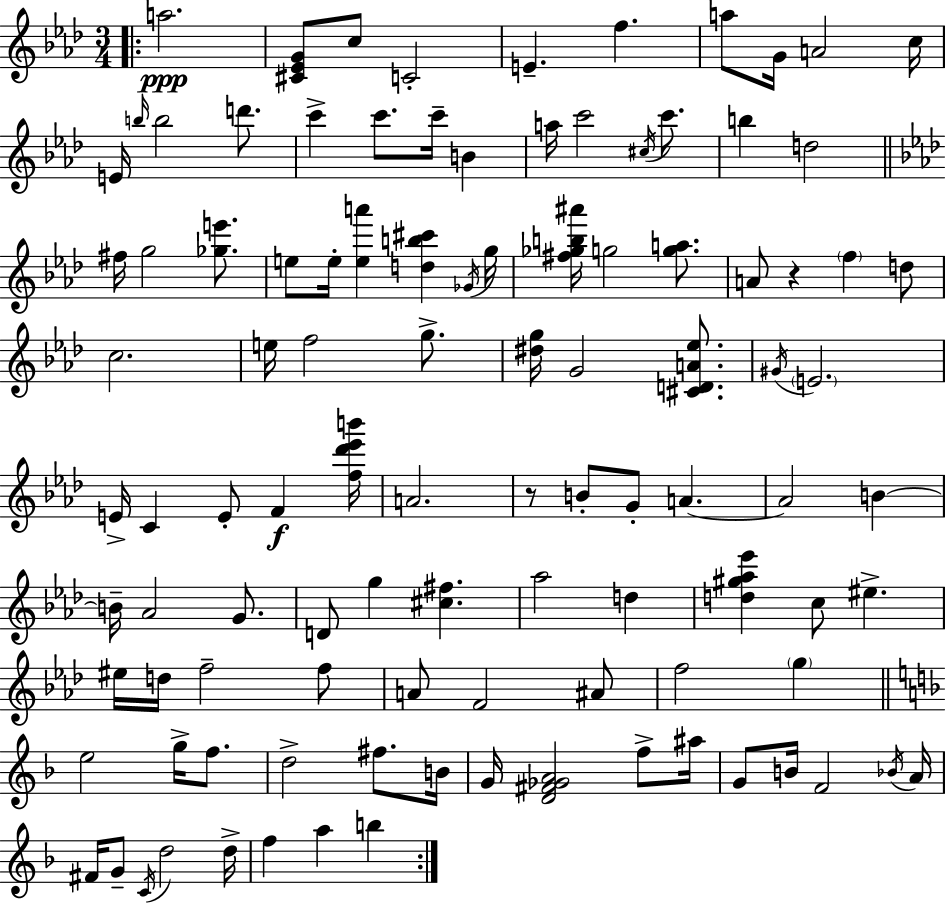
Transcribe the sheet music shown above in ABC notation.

X:1
T:
M:3/4
L:1/8
K:Fm
|: !ppp!=a6 | [^CEG] =c .=C4 | !tenuto!=E3 f3 | =a G/2 =A4 c/2 |
=E/2 {=b/2} =b4 =d'3/2 | !accent!c'2 c'3/2 !tenuto!c'/2 =B2 | =a/2 c'4 {/^c/2} =c'3/2 | =b2 =d4 ||
K:Ab
^f/2 g4 [_g=e']3/2 | =e .=e/2 [=e=a']2 [=d=b^c']2 {/_G/2} =g/2 | [^f_g=b^a']/2 =g4 [=g=a]3/2 | =A z2 f2 =d |
c6 | =e/2 f4 !accent!g3/2 | [^dg]/2 G4 [^C=D=Ae]3/2 | {/^G/2} =E6 |
!accent!=E/2 C2 .=E !f!F2 [fd'_e'=b']/2 | =A6 | z .=B .G =A3- | =A4 =B2- |
!tenuto!=B/2 A4 G3/2 | =D g2 [^c^f]3 | a4 =d2 | [=d^gae']2 c !accent!^e3 |
^e/2 =d/2 !tenuto!f4 f | =A F4 ^A | f4 g2 ||
K:F
e4 !accent!g/2 f3/2 | !accent!d4 ^f3/2 =B/2 | G/2 [D^F_GA]4 !accent!=f ^a/2 | G =B/2 F4 {/_B/2} A/2 |
^F/2 !tenuto!G {/C/2} d4 !accent!d/2 | f2 a2 =b2 :|